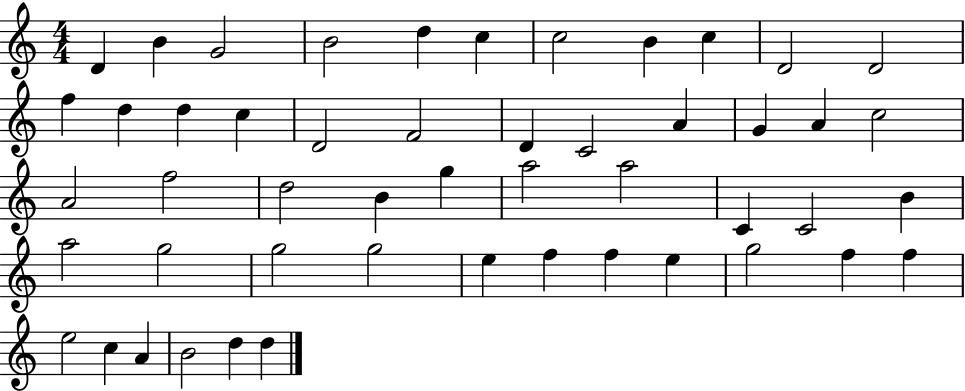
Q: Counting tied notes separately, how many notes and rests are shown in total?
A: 50